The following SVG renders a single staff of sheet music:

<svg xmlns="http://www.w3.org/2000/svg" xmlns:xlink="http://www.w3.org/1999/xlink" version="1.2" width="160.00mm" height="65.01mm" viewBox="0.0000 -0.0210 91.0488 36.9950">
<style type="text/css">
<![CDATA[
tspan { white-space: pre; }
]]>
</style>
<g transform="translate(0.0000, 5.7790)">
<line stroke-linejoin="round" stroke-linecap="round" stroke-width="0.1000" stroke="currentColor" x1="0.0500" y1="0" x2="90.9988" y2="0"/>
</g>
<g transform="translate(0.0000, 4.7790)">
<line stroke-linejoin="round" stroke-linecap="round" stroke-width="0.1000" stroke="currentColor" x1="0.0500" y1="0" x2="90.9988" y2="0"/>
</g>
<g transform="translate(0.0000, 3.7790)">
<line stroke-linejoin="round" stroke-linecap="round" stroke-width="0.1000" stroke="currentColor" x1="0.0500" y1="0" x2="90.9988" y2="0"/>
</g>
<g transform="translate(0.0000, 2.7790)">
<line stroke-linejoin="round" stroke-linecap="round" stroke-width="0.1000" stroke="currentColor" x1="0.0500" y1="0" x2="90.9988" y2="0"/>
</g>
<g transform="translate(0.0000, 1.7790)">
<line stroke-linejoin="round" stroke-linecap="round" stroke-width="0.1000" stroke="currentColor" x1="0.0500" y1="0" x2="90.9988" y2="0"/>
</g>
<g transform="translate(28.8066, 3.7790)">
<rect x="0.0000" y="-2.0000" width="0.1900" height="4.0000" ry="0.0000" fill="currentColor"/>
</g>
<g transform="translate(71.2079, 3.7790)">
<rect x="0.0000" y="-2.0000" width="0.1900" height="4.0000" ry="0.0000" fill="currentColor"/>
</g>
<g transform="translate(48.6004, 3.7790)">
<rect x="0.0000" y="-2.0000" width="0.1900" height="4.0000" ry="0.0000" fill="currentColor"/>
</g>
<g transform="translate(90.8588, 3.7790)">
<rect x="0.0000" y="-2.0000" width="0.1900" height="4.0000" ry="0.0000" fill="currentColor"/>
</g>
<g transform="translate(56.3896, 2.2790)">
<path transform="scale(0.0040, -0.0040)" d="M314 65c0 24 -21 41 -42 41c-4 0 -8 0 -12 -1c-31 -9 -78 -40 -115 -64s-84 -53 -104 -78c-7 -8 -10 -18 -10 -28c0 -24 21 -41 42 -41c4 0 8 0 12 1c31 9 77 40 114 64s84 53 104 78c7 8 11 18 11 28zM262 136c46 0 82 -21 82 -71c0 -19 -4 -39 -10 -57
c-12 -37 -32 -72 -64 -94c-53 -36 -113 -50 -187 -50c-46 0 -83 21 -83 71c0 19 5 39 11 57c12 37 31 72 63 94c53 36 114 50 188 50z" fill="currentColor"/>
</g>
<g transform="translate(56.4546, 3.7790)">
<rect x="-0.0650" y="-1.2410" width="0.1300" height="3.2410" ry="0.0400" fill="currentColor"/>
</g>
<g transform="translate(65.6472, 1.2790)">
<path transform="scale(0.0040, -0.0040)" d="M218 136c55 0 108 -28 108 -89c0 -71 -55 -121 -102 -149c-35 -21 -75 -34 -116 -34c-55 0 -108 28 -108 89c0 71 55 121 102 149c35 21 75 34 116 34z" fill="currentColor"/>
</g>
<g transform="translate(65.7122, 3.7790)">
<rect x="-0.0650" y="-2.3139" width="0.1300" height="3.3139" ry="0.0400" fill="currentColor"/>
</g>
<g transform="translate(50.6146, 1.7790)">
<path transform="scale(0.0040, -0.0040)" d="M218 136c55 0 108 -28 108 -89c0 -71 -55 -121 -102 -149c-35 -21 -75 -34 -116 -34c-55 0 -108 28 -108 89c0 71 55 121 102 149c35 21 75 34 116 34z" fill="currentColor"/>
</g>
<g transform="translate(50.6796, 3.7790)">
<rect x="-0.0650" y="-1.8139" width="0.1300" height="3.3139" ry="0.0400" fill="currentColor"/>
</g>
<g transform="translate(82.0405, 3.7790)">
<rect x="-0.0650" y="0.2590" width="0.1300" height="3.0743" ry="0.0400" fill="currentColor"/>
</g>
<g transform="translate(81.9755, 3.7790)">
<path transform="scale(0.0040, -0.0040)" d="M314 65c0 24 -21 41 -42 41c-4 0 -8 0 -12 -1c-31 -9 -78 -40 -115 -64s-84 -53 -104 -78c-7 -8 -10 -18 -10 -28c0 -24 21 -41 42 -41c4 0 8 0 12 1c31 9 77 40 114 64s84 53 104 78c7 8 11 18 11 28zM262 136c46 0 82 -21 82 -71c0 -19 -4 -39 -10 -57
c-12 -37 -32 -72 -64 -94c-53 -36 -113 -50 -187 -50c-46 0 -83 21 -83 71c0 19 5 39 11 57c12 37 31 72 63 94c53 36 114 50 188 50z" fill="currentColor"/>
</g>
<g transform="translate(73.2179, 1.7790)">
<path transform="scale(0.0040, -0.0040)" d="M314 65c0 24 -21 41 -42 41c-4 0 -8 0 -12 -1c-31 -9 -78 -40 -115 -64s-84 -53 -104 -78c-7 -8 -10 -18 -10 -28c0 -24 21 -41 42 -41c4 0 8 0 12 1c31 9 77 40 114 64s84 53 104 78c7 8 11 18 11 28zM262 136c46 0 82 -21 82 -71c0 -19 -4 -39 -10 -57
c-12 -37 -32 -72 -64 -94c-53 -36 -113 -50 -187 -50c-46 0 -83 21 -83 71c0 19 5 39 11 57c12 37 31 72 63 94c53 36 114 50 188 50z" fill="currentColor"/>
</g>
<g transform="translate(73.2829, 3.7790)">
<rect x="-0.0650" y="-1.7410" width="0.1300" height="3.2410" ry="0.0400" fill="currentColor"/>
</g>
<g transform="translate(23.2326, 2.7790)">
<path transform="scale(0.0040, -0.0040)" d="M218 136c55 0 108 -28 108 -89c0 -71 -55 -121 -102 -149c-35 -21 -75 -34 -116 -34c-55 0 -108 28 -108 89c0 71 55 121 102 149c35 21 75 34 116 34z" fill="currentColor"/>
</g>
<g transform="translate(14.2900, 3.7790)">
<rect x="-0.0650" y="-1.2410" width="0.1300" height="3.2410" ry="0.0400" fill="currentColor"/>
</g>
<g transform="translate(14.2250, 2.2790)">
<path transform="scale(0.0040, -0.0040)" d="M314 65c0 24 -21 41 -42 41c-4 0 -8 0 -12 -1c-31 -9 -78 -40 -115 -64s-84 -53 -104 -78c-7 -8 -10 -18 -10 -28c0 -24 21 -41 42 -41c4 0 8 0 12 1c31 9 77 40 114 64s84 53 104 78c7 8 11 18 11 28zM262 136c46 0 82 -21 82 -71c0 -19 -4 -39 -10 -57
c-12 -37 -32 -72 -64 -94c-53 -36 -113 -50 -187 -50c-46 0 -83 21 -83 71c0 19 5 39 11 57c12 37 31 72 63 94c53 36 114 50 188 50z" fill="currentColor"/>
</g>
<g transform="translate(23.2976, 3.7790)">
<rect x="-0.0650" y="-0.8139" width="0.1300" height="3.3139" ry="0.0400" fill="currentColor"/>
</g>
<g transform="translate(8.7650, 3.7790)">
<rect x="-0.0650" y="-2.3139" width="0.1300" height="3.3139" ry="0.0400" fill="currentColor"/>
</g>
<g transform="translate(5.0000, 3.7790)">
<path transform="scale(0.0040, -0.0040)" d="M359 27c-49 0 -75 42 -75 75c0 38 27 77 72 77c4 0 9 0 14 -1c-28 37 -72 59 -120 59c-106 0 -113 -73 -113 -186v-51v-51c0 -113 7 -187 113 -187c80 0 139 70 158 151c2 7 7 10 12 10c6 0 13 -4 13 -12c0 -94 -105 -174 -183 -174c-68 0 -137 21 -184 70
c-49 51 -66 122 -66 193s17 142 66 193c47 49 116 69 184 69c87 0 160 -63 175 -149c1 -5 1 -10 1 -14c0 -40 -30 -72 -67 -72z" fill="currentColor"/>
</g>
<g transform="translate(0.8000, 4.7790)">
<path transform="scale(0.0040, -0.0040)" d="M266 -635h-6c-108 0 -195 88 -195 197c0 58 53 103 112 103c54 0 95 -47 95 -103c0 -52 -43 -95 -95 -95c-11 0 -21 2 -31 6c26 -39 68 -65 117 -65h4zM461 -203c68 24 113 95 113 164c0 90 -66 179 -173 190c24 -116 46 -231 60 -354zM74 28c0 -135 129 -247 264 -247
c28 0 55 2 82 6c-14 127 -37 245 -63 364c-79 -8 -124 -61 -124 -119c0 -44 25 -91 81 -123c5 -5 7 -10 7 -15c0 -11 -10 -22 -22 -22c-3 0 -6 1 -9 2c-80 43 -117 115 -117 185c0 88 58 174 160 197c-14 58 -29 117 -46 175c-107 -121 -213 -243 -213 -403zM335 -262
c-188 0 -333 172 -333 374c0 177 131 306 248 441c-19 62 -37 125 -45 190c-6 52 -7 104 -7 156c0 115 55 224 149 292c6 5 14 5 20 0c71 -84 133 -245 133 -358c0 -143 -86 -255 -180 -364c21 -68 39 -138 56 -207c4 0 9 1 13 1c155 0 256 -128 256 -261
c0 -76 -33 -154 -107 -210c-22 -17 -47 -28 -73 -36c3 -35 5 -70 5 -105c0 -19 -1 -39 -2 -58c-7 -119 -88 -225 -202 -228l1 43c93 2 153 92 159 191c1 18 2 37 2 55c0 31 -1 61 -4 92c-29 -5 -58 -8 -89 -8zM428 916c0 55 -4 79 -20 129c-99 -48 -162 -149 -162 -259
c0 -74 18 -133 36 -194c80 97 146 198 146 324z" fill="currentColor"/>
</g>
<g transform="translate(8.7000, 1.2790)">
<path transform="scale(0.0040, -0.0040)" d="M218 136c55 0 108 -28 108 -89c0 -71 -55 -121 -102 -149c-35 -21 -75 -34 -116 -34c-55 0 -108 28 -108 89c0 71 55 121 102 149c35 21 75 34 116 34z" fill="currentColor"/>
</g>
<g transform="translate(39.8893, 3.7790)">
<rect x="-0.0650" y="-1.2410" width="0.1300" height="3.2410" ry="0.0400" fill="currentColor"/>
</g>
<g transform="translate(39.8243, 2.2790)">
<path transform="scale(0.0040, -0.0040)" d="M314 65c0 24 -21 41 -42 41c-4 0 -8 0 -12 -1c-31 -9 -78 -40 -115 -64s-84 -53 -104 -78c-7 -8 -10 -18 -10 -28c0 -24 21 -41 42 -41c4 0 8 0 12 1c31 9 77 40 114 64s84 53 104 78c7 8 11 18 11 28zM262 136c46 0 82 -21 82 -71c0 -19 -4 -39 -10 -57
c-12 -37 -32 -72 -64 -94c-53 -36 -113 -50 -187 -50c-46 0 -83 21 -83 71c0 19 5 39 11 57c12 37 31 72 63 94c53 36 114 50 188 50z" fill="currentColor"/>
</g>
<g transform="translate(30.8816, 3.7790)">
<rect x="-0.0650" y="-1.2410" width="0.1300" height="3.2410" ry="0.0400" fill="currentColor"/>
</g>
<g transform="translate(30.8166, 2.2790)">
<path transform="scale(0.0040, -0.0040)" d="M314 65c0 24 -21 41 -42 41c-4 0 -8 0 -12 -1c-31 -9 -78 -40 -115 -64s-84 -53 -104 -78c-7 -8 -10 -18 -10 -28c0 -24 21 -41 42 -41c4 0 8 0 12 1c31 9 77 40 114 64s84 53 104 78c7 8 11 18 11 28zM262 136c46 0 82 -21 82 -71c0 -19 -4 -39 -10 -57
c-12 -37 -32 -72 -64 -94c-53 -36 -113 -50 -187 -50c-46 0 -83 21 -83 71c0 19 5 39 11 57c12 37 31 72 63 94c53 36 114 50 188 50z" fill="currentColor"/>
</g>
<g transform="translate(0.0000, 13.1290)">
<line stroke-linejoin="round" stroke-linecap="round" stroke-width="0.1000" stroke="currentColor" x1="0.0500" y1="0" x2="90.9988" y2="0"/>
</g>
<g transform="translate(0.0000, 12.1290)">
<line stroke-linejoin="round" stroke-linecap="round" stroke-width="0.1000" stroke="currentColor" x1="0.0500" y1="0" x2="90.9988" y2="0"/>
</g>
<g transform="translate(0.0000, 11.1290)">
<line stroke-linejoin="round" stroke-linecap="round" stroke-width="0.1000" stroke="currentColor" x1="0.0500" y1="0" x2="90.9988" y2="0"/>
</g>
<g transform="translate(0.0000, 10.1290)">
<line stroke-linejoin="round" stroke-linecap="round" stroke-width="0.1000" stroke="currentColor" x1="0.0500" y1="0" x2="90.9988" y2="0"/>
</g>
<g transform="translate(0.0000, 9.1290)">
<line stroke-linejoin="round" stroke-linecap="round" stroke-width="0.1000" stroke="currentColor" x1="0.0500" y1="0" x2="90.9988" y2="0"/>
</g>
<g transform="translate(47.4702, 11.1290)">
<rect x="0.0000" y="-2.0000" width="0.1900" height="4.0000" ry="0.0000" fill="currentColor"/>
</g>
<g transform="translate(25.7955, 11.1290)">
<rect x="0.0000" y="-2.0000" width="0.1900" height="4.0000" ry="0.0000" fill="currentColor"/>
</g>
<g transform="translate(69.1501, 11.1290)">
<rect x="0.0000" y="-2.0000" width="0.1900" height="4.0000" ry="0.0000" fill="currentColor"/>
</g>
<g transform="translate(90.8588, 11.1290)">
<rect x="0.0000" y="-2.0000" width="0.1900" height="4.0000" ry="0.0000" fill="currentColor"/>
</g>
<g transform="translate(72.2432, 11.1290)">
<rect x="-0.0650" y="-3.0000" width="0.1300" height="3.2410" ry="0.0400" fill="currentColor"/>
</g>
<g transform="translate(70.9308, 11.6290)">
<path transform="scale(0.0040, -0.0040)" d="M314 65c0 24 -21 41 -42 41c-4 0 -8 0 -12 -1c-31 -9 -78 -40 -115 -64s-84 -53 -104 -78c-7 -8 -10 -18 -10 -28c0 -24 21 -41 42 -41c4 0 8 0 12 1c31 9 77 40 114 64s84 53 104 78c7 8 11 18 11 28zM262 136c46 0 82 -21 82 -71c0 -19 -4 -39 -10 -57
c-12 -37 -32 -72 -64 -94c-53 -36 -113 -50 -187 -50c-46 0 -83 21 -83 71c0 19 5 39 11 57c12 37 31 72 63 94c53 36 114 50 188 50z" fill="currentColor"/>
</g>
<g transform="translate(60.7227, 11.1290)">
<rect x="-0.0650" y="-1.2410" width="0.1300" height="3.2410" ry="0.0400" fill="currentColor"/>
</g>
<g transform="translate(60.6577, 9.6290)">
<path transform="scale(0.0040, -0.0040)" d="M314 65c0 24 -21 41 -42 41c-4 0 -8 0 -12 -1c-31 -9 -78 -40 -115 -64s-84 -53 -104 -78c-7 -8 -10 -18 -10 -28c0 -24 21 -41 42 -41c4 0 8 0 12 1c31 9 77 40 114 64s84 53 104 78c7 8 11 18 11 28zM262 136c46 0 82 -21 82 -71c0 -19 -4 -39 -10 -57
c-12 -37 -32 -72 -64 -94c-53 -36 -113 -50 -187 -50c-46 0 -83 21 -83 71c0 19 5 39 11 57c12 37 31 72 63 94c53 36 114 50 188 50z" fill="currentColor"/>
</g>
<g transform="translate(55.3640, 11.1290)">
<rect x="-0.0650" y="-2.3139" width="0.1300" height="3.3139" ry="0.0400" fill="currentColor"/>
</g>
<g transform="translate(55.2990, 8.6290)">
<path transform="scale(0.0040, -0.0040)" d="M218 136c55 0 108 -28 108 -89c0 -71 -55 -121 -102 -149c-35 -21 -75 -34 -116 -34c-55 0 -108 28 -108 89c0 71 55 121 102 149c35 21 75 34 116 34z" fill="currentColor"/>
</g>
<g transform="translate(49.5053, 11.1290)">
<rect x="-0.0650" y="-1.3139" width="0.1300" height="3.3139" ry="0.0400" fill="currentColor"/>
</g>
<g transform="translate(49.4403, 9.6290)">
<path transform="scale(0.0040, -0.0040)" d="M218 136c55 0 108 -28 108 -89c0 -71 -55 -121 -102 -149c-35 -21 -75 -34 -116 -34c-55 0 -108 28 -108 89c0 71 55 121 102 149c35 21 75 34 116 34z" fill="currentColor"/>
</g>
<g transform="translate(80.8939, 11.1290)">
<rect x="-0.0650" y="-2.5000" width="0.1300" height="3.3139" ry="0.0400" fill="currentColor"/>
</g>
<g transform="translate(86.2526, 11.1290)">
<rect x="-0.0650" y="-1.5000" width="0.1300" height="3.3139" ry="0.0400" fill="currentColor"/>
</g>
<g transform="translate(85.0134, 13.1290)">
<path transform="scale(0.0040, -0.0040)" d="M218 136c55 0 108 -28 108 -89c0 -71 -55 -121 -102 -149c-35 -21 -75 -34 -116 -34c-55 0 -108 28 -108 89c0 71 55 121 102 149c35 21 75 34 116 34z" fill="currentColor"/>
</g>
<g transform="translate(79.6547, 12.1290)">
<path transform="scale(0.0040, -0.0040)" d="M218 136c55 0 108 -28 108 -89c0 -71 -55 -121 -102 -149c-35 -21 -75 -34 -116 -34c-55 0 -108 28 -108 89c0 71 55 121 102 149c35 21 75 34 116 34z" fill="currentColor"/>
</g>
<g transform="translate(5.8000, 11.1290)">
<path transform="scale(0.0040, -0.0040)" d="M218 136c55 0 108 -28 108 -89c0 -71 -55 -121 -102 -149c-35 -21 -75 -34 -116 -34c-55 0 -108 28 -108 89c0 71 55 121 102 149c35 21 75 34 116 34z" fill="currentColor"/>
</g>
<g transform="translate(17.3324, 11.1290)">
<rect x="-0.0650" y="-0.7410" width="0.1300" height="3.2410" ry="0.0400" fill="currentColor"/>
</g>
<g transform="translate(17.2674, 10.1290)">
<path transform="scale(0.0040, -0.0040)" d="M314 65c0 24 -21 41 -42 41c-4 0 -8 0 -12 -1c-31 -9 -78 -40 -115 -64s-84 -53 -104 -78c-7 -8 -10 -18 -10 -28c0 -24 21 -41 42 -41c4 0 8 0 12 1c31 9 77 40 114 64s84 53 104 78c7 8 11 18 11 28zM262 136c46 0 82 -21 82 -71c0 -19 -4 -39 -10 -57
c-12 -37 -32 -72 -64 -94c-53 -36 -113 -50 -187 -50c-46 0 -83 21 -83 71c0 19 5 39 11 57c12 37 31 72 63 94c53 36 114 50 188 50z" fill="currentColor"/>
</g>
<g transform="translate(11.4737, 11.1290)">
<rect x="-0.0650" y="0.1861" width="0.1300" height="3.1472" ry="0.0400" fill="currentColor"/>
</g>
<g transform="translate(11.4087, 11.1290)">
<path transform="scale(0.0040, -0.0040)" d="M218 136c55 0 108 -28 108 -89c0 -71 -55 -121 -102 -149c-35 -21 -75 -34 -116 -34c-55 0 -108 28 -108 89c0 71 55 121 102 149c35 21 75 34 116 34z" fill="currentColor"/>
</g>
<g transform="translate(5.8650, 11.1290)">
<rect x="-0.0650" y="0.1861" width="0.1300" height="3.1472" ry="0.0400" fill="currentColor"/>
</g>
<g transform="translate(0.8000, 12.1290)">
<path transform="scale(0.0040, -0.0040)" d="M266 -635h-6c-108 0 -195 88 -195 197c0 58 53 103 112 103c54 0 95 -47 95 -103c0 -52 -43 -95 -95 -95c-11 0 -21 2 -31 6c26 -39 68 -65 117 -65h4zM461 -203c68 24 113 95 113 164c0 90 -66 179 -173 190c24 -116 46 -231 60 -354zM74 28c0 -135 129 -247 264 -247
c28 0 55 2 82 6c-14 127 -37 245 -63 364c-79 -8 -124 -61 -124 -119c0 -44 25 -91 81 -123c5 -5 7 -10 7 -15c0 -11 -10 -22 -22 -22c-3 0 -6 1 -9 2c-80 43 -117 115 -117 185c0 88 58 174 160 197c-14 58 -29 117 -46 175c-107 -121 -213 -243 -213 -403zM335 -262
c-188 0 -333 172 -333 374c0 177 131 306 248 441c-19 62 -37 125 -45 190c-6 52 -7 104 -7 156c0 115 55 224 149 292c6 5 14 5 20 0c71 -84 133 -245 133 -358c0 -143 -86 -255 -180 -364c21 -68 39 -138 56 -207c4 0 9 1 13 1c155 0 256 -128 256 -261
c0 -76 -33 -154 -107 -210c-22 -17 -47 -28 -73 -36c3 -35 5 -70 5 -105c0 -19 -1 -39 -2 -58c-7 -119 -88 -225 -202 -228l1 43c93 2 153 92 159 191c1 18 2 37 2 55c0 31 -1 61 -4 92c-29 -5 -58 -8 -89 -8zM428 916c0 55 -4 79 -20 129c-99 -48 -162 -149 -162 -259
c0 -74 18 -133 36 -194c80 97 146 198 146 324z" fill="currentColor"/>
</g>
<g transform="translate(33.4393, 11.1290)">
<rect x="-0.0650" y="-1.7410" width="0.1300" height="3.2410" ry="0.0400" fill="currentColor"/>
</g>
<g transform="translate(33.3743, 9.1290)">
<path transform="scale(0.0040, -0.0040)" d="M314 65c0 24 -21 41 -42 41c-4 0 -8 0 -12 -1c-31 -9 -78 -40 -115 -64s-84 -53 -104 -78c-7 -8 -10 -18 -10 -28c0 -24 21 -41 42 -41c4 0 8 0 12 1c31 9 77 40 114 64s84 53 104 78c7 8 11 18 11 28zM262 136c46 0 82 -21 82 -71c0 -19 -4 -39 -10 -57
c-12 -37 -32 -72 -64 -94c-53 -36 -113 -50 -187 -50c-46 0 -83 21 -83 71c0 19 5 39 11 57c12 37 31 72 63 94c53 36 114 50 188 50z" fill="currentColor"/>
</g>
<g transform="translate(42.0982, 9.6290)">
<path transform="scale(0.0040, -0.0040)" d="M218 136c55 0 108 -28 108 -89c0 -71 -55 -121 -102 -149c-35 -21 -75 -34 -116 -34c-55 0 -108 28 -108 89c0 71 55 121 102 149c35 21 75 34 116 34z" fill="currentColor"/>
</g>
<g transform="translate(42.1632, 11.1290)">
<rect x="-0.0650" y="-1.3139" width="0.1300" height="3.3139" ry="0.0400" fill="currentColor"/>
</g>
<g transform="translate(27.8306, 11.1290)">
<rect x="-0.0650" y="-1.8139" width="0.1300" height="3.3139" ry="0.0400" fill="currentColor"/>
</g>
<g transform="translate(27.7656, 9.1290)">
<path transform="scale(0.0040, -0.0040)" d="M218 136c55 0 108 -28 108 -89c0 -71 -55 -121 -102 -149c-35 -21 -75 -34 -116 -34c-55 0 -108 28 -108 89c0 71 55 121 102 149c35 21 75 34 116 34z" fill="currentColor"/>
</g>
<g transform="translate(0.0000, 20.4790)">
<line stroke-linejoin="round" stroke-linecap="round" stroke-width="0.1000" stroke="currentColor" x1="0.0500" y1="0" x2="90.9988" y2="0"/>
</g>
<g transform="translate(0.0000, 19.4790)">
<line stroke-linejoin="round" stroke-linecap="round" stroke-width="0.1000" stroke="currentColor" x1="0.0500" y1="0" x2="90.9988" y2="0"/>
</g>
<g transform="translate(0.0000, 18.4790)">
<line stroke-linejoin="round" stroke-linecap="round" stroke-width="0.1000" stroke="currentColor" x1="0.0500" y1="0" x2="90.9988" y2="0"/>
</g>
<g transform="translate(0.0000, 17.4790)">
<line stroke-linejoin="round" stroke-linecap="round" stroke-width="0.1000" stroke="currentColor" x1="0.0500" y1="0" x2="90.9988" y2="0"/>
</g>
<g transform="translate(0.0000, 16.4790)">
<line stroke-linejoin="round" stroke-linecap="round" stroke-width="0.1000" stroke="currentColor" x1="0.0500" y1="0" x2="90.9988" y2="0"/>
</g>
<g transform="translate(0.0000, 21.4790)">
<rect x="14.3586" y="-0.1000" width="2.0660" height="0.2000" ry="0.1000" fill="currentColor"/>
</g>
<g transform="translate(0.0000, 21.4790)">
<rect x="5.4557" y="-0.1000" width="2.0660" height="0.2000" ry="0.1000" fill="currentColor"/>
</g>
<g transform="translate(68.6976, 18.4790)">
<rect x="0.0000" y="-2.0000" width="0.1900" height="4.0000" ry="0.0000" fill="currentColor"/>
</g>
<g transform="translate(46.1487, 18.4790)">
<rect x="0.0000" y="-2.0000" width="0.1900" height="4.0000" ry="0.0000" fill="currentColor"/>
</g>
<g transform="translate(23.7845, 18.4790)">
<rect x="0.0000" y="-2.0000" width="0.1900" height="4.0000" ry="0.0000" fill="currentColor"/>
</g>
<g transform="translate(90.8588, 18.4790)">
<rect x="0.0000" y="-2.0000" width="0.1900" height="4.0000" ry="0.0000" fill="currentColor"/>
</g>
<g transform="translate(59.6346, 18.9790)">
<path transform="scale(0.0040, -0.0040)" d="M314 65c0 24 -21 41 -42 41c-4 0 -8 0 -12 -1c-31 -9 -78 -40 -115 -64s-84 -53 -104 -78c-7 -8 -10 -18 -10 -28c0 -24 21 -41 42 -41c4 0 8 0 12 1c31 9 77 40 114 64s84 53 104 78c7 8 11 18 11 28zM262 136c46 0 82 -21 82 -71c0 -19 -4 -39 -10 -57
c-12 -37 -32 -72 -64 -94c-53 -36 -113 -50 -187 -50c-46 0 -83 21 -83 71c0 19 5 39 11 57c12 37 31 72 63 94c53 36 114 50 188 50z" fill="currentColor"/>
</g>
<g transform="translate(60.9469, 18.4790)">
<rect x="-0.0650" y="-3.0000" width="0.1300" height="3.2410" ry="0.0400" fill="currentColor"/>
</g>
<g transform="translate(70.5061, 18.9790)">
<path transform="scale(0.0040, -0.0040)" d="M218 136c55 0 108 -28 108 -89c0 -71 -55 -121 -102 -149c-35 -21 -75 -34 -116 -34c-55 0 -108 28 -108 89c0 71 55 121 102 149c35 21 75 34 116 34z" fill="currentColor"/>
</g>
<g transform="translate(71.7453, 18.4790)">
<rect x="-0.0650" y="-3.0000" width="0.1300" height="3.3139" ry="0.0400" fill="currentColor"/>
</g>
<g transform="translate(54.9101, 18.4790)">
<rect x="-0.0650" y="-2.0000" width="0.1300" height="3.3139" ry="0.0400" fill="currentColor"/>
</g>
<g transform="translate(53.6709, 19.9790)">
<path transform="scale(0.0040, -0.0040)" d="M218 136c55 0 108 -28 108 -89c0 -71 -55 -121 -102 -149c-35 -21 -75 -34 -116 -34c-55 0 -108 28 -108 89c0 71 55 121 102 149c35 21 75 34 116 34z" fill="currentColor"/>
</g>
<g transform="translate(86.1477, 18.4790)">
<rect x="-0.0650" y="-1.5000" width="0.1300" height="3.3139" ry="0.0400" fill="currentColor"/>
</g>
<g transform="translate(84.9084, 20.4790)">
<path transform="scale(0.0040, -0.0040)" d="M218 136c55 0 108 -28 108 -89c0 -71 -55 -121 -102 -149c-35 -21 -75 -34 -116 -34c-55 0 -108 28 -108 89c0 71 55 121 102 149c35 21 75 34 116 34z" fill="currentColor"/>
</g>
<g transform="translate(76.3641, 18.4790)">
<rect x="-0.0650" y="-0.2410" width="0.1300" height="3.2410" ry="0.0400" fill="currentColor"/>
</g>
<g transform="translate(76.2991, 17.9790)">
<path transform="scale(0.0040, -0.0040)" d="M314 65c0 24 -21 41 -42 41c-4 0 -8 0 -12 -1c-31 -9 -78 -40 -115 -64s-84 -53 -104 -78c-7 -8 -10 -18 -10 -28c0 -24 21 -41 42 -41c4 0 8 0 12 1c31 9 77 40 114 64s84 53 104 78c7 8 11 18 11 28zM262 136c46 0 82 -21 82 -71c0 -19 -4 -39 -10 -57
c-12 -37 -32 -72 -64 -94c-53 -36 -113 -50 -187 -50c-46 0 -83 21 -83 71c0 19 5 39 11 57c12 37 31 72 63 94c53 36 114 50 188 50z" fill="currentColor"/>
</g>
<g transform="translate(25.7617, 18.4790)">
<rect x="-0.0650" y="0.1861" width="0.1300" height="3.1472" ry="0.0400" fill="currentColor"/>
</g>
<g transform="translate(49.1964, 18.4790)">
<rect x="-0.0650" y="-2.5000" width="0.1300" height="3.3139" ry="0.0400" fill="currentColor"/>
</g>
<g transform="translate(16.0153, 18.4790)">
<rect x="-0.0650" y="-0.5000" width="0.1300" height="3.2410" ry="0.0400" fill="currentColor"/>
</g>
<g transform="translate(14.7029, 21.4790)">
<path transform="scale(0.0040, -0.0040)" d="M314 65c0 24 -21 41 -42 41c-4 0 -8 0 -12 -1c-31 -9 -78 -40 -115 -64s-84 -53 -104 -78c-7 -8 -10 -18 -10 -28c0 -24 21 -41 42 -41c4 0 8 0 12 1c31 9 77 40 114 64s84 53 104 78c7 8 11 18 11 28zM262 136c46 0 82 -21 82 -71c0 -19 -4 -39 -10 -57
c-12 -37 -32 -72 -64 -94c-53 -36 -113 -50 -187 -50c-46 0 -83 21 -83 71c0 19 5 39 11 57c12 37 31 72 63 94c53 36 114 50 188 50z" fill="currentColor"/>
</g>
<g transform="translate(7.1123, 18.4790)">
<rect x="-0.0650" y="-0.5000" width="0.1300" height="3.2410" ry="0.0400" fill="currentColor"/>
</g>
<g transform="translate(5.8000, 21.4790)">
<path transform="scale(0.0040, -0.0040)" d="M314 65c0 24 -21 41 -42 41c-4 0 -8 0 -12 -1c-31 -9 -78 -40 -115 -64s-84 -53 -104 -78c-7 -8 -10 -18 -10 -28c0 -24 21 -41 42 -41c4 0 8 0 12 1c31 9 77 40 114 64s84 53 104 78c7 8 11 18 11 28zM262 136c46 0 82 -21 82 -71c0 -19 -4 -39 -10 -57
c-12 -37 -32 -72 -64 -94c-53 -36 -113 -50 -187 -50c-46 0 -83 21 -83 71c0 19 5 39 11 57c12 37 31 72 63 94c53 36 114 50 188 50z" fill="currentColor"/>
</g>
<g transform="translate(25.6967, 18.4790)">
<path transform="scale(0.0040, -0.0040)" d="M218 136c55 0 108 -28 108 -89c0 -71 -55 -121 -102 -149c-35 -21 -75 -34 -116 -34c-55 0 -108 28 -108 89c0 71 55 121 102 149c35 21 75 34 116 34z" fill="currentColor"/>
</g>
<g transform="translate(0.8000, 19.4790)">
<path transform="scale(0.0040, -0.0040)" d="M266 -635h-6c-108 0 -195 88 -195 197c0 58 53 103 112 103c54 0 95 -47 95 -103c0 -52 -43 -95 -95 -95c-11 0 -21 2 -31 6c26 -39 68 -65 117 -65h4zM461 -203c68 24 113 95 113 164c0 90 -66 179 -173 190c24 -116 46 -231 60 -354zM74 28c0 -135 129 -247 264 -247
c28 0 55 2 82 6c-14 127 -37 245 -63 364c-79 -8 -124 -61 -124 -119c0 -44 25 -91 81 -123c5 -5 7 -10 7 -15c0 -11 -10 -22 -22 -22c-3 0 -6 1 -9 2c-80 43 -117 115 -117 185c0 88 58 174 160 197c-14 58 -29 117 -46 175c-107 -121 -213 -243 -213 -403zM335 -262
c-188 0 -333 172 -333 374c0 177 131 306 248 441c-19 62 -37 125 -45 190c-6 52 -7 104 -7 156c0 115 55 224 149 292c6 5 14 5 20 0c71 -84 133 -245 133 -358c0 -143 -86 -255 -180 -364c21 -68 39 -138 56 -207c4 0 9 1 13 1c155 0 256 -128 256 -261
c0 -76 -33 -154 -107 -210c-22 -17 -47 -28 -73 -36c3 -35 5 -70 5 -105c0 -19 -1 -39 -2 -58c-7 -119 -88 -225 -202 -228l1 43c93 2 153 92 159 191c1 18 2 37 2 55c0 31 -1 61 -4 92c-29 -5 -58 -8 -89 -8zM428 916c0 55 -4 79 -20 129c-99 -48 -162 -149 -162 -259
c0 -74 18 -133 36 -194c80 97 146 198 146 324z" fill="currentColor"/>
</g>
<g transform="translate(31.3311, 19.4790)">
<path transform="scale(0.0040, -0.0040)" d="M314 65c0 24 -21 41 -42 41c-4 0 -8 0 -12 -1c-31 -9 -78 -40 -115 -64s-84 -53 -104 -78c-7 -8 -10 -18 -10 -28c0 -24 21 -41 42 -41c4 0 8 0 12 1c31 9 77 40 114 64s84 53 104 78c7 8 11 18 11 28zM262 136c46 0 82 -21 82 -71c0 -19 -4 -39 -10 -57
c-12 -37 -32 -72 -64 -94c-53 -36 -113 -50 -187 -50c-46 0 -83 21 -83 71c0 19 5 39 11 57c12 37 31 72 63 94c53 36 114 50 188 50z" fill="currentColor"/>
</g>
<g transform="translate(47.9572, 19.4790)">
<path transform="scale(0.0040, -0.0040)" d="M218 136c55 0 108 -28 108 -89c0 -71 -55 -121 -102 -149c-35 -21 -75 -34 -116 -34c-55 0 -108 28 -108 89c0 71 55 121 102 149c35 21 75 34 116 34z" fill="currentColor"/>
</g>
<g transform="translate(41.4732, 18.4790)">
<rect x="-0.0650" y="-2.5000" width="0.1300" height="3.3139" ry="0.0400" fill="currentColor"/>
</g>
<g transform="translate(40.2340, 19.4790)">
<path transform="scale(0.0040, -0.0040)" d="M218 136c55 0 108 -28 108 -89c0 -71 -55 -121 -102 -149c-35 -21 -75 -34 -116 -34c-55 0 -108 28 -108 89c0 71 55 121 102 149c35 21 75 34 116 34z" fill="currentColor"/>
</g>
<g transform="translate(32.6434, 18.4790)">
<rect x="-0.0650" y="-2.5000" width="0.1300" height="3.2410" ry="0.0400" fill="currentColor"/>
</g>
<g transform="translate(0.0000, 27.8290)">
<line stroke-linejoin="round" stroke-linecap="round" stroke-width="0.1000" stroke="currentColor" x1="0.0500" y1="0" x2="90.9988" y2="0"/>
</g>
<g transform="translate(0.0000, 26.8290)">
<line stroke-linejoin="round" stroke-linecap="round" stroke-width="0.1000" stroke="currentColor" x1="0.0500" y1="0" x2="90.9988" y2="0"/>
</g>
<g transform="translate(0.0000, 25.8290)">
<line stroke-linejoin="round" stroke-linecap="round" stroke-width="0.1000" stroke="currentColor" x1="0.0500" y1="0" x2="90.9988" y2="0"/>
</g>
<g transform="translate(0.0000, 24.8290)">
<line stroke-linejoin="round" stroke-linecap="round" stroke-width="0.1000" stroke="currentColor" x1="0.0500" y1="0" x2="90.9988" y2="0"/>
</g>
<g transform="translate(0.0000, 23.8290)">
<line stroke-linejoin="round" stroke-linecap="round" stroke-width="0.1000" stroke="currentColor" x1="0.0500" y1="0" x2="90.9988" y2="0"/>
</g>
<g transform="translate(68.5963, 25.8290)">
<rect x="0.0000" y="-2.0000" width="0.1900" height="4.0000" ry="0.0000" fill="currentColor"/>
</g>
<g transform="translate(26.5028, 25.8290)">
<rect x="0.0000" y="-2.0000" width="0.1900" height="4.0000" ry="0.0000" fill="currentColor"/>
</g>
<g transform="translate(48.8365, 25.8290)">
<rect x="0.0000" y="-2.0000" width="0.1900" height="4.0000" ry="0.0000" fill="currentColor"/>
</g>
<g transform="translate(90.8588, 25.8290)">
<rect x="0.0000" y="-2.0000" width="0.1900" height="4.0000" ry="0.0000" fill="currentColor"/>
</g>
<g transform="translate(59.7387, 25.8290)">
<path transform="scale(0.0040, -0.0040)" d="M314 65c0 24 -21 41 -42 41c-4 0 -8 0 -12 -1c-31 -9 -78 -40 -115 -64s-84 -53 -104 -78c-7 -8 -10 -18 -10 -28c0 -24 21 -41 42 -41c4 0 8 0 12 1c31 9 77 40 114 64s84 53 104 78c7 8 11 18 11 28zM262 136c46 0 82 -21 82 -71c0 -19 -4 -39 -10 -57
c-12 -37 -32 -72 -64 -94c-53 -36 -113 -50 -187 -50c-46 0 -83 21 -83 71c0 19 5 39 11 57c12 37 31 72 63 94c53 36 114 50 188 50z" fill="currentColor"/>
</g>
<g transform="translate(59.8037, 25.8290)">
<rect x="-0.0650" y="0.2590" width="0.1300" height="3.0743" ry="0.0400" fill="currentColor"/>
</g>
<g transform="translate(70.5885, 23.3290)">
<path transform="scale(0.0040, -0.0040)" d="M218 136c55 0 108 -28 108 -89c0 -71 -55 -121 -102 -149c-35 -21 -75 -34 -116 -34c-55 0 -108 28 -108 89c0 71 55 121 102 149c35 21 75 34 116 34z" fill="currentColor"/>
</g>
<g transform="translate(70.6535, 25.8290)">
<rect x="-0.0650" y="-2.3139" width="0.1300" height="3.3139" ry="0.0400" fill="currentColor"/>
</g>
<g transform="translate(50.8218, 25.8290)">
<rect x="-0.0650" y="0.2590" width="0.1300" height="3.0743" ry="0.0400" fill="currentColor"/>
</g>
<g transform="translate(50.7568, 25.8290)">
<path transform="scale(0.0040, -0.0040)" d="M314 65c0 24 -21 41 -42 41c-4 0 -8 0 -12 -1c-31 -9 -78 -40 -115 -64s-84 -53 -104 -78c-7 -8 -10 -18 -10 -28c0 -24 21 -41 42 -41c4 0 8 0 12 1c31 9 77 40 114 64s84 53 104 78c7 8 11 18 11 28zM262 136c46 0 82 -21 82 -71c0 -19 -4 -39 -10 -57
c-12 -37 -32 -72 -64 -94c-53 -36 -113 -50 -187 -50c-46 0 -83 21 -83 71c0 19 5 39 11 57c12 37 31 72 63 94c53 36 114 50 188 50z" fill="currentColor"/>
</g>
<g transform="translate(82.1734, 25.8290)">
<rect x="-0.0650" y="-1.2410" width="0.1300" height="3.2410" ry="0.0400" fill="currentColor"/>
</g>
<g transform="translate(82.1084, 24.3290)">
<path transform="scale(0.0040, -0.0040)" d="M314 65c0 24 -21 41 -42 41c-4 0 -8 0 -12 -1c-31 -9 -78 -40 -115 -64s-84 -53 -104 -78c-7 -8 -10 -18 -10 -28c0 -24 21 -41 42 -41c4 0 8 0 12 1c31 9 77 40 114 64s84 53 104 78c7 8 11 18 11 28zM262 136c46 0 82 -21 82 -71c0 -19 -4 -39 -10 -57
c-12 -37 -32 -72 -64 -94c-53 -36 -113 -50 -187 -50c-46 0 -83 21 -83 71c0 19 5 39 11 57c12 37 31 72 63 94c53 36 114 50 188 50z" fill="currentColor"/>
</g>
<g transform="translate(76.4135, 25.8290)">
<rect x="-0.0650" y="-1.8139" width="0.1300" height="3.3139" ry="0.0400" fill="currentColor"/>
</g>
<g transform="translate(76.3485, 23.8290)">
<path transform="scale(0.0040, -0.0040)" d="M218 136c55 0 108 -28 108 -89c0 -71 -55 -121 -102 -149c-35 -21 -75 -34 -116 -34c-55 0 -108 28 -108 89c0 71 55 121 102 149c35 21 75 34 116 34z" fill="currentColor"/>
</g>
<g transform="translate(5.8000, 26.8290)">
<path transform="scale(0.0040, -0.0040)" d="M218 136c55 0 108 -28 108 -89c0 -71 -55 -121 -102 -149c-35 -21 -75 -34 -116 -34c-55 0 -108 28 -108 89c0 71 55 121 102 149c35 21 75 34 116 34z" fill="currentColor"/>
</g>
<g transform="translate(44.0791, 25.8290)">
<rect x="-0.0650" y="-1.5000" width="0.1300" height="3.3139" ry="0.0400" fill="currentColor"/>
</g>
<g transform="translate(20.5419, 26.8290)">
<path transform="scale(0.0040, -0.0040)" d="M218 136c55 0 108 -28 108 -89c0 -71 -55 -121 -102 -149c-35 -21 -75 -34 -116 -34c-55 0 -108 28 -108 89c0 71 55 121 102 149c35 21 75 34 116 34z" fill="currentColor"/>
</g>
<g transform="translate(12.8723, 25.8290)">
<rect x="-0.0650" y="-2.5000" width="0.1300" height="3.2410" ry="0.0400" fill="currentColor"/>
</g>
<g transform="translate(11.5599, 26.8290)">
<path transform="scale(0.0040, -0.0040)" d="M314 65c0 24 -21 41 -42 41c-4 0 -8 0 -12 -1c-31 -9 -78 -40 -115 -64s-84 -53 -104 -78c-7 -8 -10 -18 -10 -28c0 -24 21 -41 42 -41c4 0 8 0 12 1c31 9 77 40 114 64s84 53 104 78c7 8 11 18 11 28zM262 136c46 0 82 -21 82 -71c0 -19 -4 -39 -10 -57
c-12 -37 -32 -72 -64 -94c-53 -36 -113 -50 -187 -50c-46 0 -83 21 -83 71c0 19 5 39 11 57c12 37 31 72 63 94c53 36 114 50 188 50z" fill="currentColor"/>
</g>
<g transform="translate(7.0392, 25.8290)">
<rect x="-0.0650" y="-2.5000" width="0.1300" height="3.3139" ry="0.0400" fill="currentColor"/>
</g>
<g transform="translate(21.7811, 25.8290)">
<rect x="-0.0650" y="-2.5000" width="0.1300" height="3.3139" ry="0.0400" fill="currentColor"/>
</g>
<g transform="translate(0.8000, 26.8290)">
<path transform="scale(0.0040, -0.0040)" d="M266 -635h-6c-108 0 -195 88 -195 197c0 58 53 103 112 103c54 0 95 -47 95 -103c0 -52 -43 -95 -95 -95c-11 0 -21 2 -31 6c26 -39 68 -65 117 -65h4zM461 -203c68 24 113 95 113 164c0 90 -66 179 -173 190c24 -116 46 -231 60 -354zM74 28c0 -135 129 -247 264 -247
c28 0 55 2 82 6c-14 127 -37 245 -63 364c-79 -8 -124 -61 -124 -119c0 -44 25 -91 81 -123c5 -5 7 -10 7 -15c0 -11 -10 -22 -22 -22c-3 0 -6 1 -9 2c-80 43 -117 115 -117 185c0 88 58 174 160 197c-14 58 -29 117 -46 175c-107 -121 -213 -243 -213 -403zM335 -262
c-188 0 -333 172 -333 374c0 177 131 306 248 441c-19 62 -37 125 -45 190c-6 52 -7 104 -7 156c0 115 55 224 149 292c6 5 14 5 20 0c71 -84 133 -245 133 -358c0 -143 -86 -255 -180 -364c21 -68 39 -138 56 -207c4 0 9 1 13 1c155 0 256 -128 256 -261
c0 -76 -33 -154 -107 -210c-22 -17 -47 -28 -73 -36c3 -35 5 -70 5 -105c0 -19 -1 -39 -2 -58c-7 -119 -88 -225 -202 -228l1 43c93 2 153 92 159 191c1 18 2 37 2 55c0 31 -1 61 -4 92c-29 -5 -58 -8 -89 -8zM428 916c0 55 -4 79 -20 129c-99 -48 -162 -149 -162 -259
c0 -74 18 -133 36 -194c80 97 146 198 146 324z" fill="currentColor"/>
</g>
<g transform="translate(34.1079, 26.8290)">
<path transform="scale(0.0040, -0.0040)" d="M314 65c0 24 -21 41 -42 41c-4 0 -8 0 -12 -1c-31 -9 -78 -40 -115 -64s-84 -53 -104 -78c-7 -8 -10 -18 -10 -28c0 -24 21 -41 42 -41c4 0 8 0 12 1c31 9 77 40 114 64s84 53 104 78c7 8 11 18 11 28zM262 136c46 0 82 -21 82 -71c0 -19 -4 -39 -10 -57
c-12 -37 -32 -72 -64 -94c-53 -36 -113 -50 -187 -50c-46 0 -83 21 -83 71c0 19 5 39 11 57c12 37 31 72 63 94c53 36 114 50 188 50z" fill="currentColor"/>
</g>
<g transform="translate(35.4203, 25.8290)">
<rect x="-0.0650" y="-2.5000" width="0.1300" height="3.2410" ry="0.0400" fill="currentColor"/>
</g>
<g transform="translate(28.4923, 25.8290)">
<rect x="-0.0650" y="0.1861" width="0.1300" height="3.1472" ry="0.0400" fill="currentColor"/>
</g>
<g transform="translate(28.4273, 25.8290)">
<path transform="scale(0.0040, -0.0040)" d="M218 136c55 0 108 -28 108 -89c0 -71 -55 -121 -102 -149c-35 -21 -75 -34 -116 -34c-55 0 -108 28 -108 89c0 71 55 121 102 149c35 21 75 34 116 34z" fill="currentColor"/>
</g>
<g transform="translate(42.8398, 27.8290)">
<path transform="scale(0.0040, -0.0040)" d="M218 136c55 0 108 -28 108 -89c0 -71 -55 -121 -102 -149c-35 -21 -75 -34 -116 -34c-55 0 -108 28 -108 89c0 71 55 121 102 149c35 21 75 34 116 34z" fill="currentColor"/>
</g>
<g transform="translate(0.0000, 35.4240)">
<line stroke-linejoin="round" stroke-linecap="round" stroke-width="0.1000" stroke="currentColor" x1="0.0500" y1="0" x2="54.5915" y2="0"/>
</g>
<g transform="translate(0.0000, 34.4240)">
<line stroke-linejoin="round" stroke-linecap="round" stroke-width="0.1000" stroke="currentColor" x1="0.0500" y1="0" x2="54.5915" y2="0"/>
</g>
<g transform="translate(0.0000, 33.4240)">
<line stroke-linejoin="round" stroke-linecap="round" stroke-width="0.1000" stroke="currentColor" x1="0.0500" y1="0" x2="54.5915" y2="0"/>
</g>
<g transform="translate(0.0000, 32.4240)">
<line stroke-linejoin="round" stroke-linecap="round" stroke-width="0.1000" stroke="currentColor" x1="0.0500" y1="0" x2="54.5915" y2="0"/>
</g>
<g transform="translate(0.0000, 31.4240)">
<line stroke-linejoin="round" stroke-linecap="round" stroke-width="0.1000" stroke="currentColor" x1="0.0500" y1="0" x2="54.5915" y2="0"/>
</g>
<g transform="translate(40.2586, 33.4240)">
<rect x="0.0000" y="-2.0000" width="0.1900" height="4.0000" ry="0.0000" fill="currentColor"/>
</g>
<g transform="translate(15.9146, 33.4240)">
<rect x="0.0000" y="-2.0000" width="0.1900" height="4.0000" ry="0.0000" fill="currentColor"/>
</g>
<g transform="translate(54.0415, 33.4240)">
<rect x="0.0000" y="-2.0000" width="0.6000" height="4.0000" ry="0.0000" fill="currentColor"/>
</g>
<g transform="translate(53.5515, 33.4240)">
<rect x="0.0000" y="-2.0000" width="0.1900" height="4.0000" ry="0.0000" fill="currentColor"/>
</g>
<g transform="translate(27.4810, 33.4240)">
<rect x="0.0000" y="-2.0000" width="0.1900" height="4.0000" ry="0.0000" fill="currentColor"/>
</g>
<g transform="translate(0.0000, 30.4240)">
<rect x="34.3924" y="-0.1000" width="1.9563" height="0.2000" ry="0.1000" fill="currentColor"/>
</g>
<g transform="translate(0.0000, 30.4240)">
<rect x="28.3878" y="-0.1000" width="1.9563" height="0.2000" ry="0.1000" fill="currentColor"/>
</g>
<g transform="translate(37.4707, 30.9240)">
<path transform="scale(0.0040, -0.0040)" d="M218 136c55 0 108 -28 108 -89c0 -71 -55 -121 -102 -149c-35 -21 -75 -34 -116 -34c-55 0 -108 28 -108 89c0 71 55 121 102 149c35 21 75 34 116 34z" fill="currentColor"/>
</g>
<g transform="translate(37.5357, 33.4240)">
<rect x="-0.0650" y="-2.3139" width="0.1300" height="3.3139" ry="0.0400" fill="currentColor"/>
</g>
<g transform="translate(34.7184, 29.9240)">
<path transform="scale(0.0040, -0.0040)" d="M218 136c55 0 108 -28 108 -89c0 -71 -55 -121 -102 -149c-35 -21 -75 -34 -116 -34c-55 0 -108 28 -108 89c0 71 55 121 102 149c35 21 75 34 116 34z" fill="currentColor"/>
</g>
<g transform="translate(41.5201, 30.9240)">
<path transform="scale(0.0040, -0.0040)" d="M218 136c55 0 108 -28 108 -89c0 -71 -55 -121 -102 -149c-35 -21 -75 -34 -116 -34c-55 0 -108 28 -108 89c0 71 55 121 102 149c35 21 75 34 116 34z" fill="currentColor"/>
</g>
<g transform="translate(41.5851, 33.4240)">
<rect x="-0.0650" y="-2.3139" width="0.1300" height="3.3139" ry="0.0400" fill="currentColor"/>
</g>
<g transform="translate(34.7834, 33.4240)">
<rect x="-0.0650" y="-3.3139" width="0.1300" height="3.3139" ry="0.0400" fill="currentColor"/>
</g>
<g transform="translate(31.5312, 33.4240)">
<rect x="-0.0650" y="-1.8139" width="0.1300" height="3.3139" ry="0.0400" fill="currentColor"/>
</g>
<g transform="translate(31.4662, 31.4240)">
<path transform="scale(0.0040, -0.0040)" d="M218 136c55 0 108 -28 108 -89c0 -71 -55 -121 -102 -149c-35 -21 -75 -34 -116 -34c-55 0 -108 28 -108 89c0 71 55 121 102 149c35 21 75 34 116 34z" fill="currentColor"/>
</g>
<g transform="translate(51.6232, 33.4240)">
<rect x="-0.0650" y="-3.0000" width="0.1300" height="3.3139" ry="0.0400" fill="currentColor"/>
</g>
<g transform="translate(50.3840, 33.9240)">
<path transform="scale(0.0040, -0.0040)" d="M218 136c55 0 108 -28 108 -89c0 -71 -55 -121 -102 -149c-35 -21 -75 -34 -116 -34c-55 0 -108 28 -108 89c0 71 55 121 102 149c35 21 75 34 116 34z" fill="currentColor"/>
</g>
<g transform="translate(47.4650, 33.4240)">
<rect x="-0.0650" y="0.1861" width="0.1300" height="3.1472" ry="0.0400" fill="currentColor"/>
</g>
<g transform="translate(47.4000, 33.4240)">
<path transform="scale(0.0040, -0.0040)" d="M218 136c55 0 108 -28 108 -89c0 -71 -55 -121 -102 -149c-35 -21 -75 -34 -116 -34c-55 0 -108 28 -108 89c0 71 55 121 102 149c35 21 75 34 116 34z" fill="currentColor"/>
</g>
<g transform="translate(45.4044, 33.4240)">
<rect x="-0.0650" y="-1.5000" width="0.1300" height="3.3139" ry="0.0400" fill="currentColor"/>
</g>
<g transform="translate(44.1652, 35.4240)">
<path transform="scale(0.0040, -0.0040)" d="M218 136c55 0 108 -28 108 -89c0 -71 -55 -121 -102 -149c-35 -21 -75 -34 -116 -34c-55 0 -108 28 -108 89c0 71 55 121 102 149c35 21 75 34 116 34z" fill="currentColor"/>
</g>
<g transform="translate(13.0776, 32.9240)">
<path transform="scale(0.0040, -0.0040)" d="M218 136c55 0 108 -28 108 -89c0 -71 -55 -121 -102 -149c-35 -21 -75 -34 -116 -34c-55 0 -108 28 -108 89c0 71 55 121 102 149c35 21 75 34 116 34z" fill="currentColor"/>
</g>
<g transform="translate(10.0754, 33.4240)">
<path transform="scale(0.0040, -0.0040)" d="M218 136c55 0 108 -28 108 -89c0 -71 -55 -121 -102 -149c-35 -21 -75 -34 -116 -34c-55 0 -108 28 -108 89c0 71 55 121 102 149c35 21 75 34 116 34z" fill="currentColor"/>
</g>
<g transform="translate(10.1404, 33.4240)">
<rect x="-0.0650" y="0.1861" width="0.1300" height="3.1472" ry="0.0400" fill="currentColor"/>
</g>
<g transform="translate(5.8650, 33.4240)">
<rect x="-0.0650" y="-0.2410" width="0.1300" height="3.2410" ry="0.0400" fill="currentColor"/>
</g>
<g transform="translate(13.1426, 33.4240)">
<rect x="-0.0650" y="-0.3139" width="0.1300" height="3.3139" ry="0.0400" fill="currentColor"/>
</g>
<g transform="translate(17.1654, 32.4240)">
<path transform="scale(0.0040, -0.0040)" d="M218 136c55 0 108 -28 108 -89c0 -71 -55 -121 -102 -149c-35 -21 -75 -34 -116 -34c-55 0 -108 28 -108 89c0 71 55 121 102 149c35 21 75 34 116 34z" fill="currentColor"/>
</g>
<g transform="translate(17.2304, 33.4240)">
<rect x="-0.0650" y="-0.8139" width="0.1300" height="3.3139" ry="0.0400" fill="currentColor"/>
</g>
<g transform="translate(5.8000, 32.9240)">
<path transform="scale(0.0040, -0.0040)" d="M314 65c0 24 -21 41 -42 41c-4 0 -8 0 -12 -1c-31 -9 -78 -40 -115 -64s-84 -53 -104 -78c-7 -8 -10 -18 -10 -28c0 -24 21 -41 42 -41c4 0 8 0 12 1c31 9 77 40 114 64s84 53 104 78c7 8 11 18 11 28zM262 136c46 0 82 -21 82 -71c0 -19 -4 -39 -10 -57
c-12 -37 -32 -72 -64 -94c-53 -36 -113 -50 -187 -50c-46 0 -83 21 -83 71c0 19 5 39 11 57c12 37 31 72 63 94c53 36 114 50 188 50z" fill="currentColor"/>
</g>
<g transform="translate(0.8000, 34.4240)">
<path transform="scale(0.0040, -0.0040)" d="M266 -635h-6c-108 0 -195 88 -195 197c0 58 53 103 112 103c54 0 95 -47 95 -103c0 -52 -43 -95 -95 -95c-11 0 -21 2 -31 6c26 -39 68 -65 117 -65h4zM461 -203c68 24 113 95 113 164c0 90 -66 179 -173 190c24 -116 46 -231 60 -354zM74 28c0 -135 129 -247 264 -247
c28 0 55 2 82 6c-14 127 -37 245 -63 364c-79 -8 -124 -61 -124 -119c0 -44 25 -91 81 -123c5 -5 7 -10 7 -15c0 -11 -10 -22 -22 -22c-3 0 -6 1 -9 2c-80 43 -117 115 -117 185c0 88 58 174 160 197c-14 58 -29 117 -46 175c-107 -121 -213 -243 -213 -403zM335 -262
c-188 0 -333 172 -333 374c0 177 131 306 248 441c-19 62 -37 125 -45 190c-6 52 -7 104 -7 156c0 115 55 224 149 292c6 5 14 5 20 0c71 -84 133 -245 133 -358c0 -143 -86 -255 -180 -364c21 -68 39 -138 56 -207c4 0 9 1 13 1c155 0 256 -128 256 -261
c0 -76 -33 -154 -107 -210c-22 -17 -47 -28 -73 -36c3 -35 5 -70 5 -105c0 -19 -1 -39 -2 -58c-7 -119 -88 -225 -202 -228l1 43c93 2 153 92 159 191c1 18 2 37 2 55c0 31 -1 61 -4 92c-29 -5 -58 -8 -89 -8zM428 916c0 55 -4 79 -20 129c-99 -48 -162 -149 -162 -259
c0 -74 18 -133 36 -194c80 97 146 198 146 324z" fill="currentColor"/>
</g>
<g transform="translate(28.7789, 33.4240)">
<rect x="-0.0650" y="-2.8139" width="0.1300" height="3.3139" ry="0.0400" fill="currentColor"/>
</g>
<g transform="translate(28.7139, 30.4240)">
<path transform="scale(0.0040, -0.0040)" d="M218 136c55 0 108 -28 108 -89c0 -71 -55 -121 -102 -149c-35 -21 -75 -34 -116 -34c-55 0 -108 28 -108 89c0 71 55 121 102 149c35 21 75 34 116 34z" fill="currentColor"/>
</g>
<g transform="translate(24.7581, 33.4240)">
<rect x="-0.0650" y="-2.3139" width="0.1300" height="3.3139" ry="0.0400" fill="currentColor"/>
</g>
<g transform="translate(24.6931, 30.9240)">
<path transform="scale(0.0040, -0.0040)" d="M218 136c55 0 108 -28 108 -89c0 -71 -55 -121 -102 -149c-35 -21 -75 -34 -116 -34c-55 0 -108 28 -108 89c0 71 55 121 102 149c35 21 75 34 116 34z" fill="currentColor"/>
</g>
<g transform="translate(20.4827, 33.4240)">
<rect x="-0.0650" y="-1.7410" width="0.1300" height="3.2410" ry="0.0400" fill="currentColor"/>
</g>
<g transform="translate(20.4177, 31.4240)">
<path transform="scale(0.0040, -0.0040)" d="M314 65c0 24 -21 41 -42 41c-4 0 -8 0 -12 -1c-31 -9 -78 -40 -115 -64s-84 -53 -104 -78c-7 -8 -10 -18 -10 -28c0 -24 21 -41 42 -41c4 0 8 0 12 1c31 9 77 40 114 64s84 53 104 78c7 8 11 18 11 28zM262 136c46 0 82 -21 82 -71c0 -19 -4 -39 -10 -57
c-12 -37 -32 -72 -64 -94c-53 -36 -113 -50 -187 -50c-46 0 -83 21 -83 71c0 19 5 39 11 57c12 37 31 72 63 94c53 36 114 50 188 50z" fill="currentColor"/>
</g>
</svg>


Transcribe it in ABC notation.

X:1
T:
M:C
L:1/8
K:C
g2 e4 d2 | e4 e4 | f2 e4 g2 | f4 B4 |
B2 B2 d4 | f2 f4 e2 | e2 g2 e4 | A4 G2 E2 |
C4 C4 | B2 G4 G2 | G2 F2 A4 | A2 c4 E2 |
G2 G4 G2 | B2 G4 E2 | B4 B4 | g2 f2 e4 |
c4 B2 c2 | d2 f4 g2 | a2 f2 b2 g2 | g2 E2 B2 A2 |]